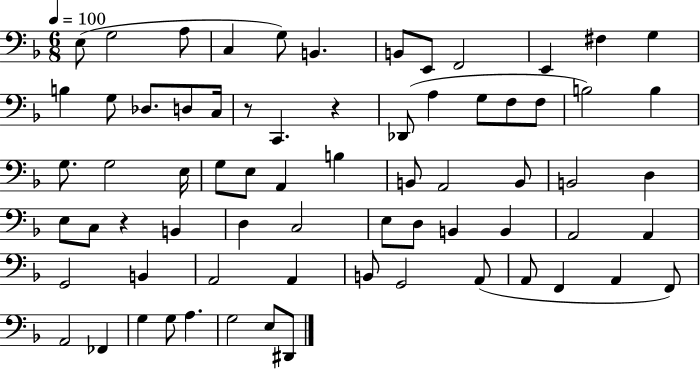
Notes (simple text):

E3/e G3/h A3/e C3/q G3/e B2/q. B2/e E2/e F2/h E2/q F#3/q G3/q B3/q G3/e Db3/e. D3/e C3/s R/e C2/q. R/q Db2/e A3/q G3/e F3/e F3/e B3/h B3/q G3/e. G3/h E3/s G3/e E3/e A2/q B3/q B2/e A2/h B2/e B2/h D3/q E3/e C3/e R/q B2/q D3/q C3/h E3/e D3/e B2/q B2/q A2/h A2/q G2/h B2/q A2/h A2/q B2/e G2/h A2/e A2/e F2/q A2/q F2/e A2/h Fb2/q G3/q G3/e A3/q. G3/h E3/e D#2/e